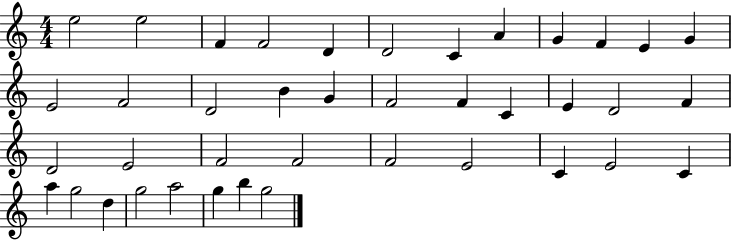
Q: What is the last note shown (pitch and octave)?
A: G5